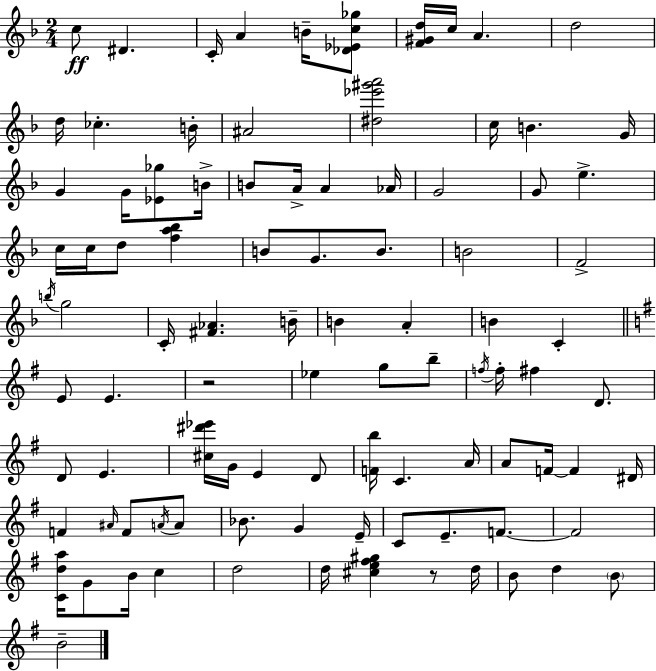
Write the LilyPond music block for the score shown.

{
  \clef treble
  \numericTimeSignature
  \time 2/4
  \key d \minor
  c''8\ff dis'4. | c'16-. a'4 b'16-- <des' ees' c'' ges''>8 | <f' gis' d''>16 c''16 a'4. | d''2 | \break d''16 ces''4.-. b'16-. | ais'2 | <dis'' ees''' gis''' a'''>2 | c''16 b'4. g'16 | \break g'4 g'16 <ees' ges''>8 b'16-> | b'8 a'16-> a'4 aes'16 | g'2 | g'8 e''4.-> | \break c''16 c''16 d''8 <f'' a'' bes''>4 | b'8 g'8. b'8. | b'2 | f'2-> | \break \acciaccatura { b''16 } g''2 | c'16-. <fis' aes'>4. b'16-- | b'4 a'4-. | b'4 c'4-. | \break \bar "||" \break \key g \major e'8 e'4. | r2 | ees''4 g''8 b''8-- | \acciaccatura { f''16 } f''16-. fis''4 d'8. | \break d'8 e'4. | <cis'' dis''' ees'''>16 g'16 e'4 d'8 | <f' b''>16 c'4. a'16 | a'8 f'16~ f'4 dis'16 | \break f'4 \grace { ais'16 } f'8 \acciaccatura { a'16 } a'8 | bes'8. g'4 e'16-- | c'8 e'8.-- f'8.~ | f'2 | \break <c' d'' a''>16 g'8 b'16 c''4 | d''2 | d''16 <cis'' e'' fis'' gis''>4 r8 d''16 | b'8 d''4 \parenthesize b'8 | \break b'2-- | \bar "|."
}